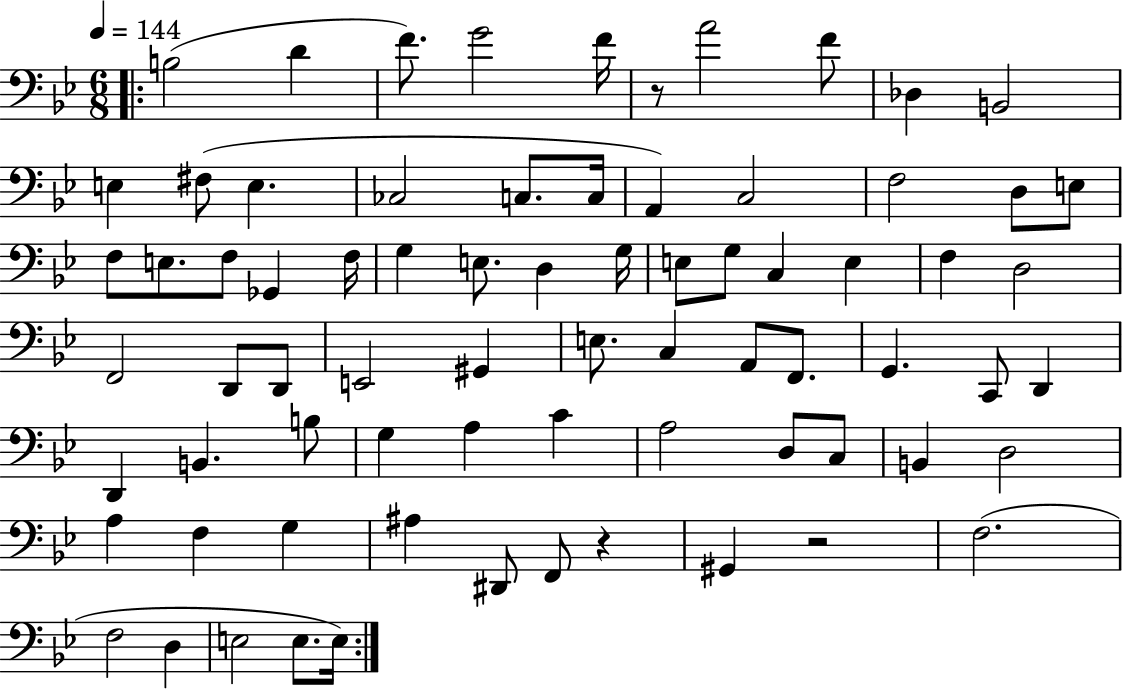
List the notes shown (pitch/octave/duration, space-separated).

B3/h D4/q F4/e. G4/h F4/s R/e A4/h F4/e Db3/q B2/h E3/q F#3/e E3/q. Cb3/h C3/e. C3/s A2/q C3/h F3/h D3/e E3/e F3/e E3/e. F3/e Gb2/q F3/s G3/q E3/e. D3/q G3/s E3/e G3/e C3/q E3/q F3/q D3/h F2/h D2/e D2/e E2/h G#2/q E3/e. C3/q A2/e F2/e. G2/q. C2/e D2/q D2/q B2/q. B3/e G3/q A3/q C4/q A3/h D3/e C3/e B2/q D3/h A3/q F3/q G3/q A#3/q D#2/e F2/e R/q G#2/q R/h F3/h. F3/h D3/q E3/h E3/e. E3/s